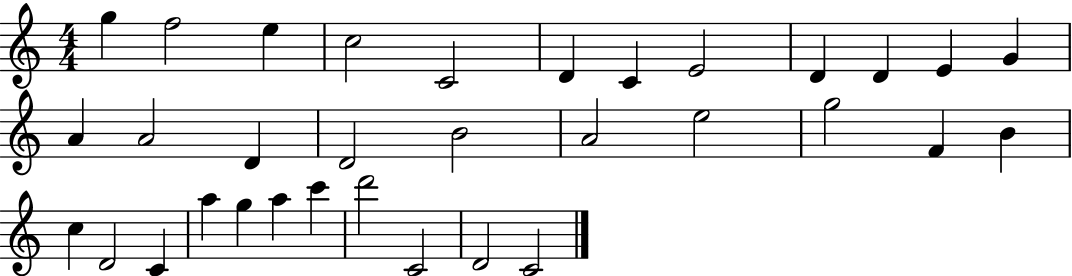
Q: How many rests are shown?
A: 0